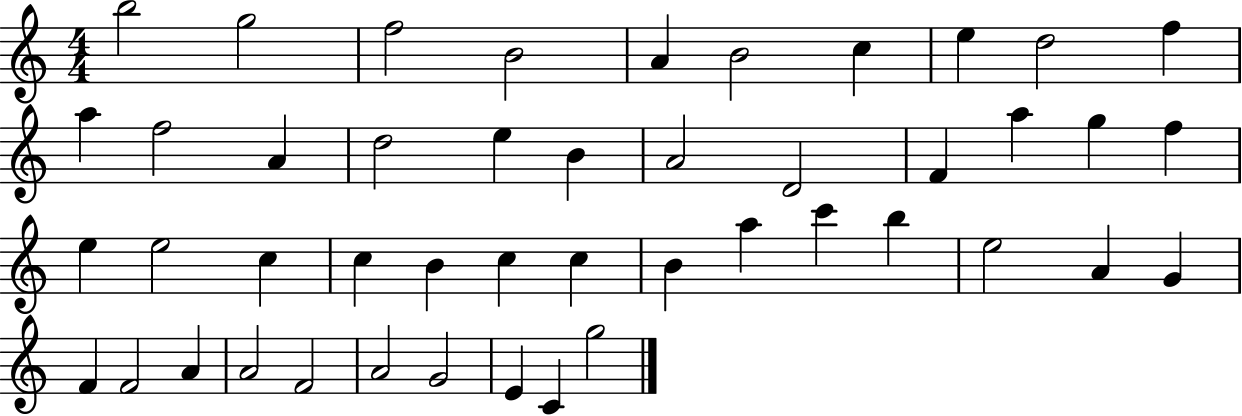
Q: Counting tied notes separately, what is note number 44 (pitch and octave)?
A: E4